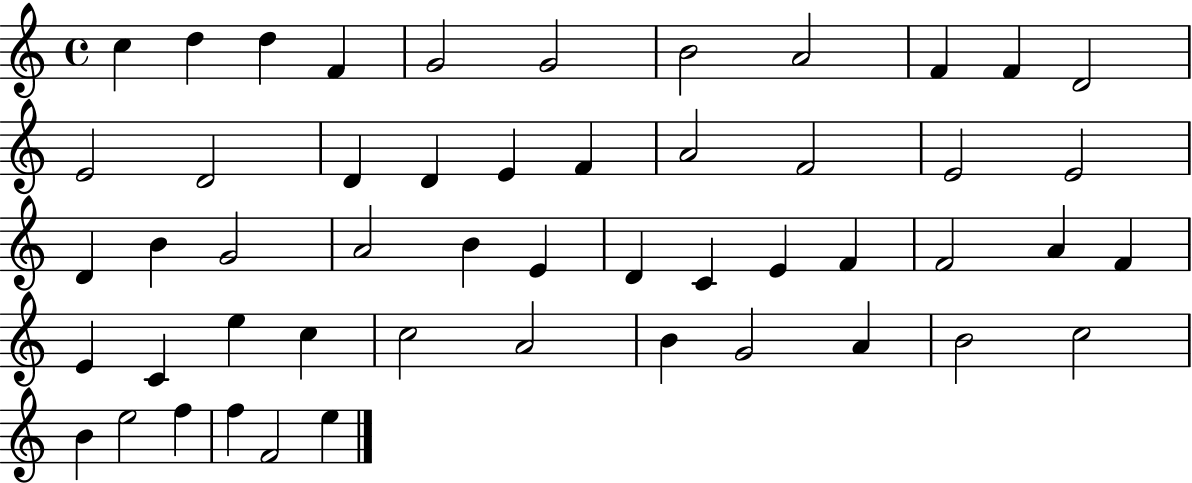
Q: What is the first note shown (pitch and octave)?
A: C5